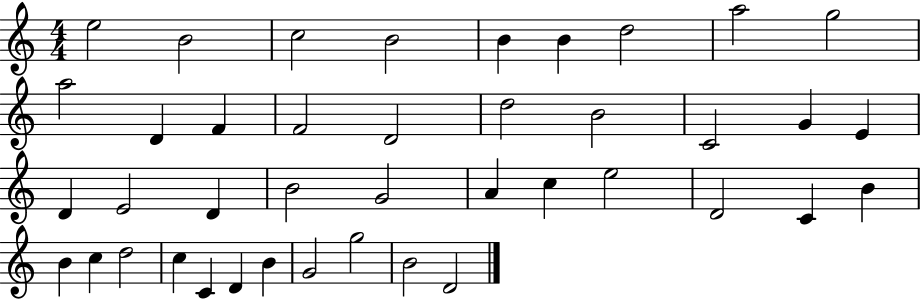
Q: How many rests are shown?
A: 0